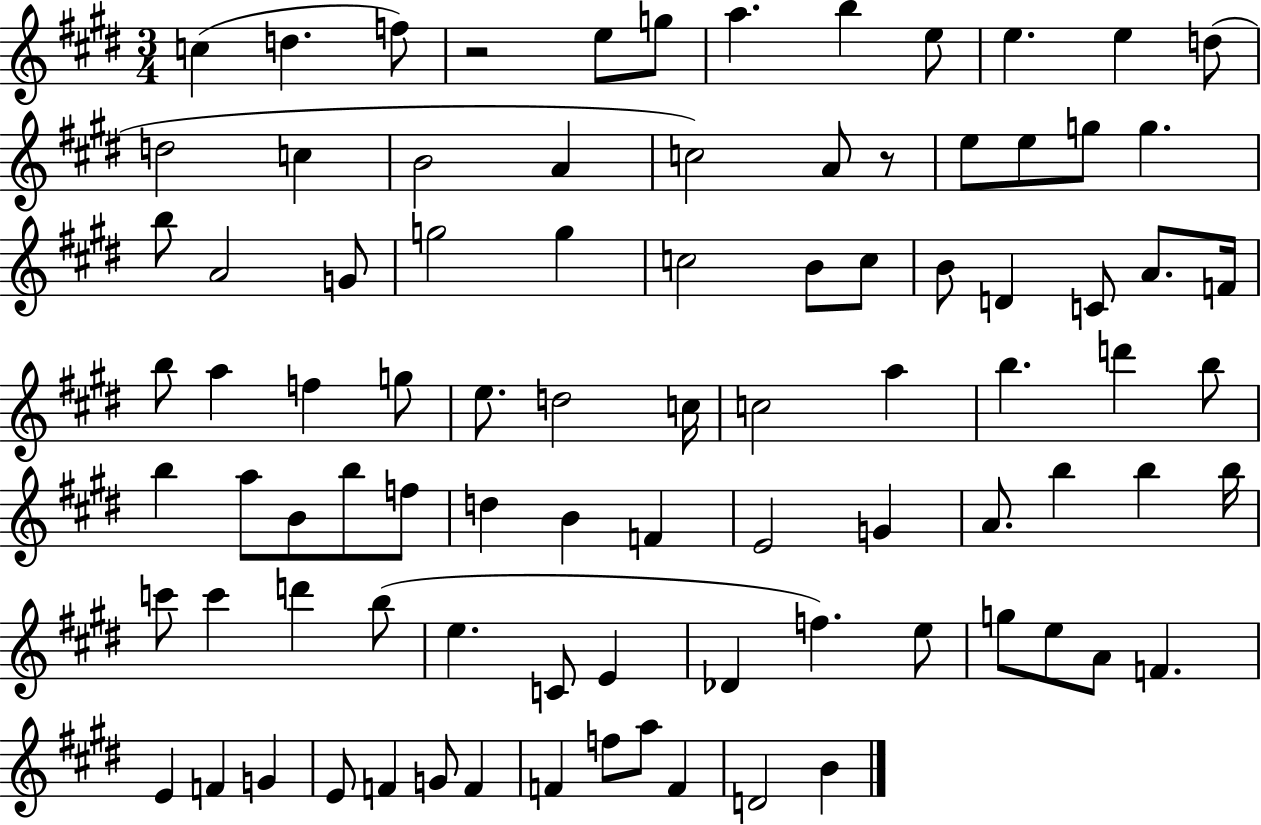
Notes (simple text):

C5/q D5/q. F5/e R/h E5/e G5/e A5/q. B5/q E5/e E5/q. E5/q D5/e D5/h C5/q B4/h A4/q C5/h A4/e R/e E5/e E5/e G5/e G5/q. B5/e A4/h G4/e G5/h G5/q C5/h B4/e C5/e B4/e D4/q C4/e A4/e. F4/s B5/e A5/q F5/q G5/e E5/e. D5/h C5/s C5/h A5/q B5/q. D6/q B5/e B5/q A5/e B4/e B5/e F5/e D5/q B4/q F4/q E4/h G4/q A4/e. B5/q B5/q B5/s C6/e C6/q D6/q B5/e E5/q. C4/e E4/q Db4/q F5/q. E5/e G5/e E5/e A4/e F4/q. E4/q F4/q G4/q E4/e F4/q G4/e F4/q F4/q F5/e A5/e F4/q D4/h B4/q